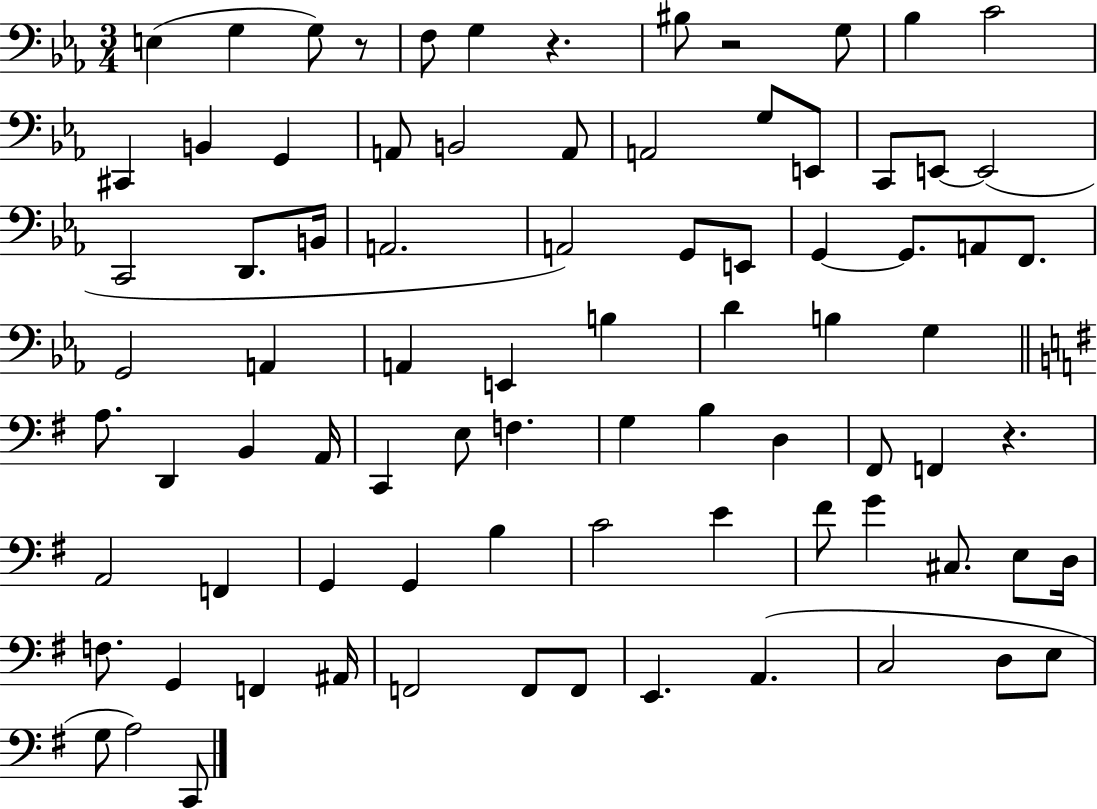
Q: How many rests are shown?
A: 4